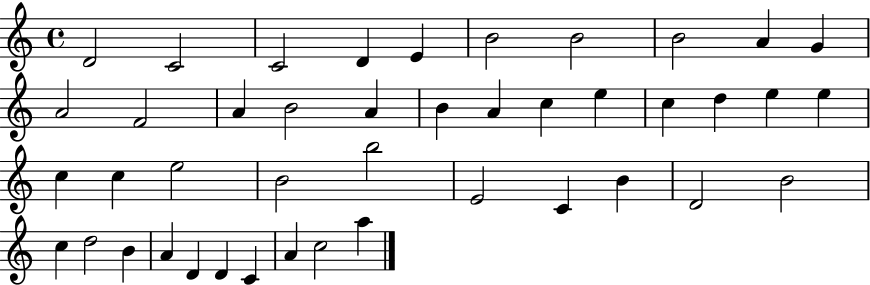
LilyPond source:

{
  \clef treble
  \time 4/4
  \defaultTimeSignature
  \key c \major
  d'2 c'2 | c'2 d'4 e'4 | b'2 b'2 | b'2 a'4 g'4 | \break a'2 f'2 | a'4 b'2 a'4 | b'4 a'4 c''4 e''4 | c''4 d''4 e''4 e''4 | \break c''4 c''4 e''2 | b'2 b''2 | e'2 c'4 b'4 | d'2 b'2 | \break c''4 d''2 b'4 | a'4 d'4 d'4 c'4 | a'4 c''2 a''4 | \bar "|."
}